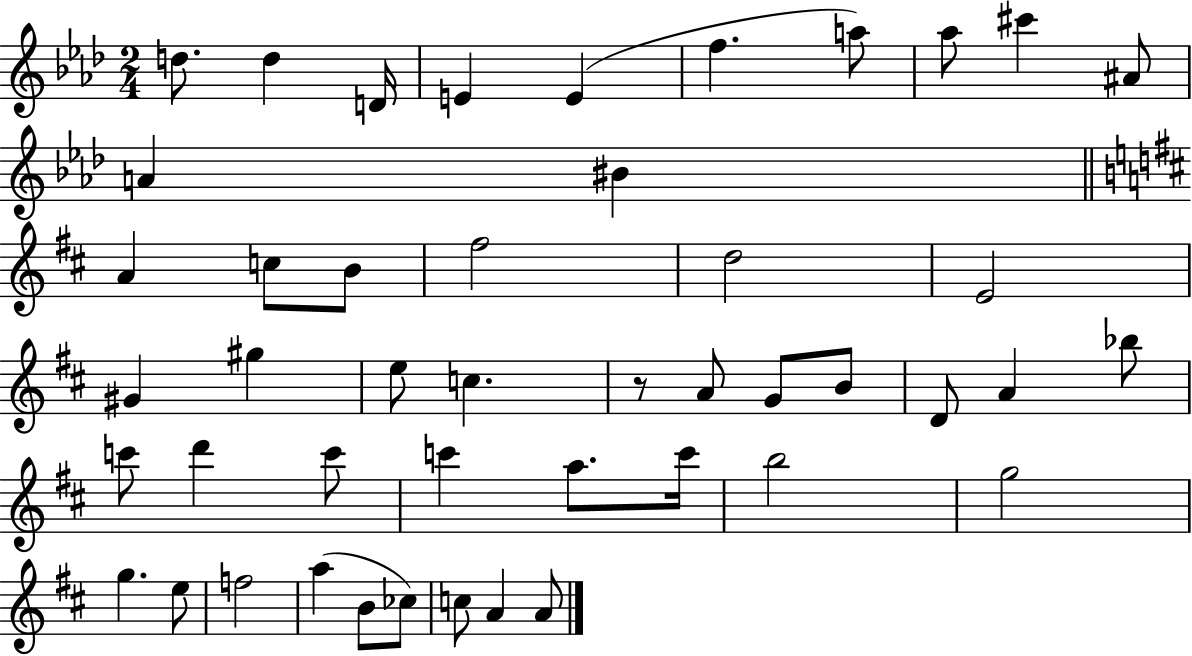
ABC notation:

X:1
T:
M:2/4
L:1/8
K:Ab
=d3/2 =d2 =D/2 | =E2 (=E2 | f3 =a) | a ^c'2 ^A |
=A2 ^B2 ||
K:D
A2 =c B | f4 | d4 | E4 |
^G2 ^g2 | e =c3 | z A G B | D A2 _b |
=c' d'2 =c' | =c'2 a3/2 =c'/2 | b4 | g4 |
g3 e | =f4 | (a2 B _c) | =c A2 A |]